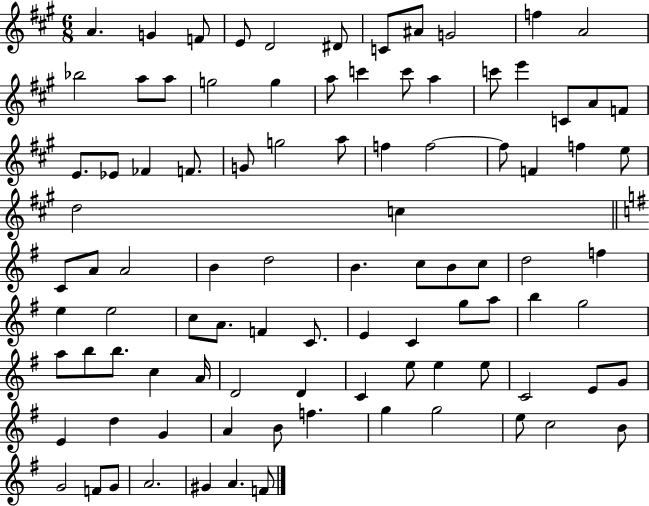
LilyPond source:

{
  \clef treble
  \numericTimeSignature
  \time 6/8
  \key a \major
  a'4. g'4 f'8 | e'8 d'2 dis'8 | c'8 ais'8 g'2 | f''4 a'2 | \break bes''2 a''8 a''8 | g''2 g''4 | a''8 c'''4 c'''8 a''4 | c'''8 e'''4 c'8 a'8 f'8 | \break e'8. ees'8 fes'4 f'8. | g'8 g''2 a''8 | f''4 f''2~ | f''8 f'4 f''4 e''8 | \break d''2 c''4 | \bar "||" \break \key g \major c'8 a'8 a'2 | b'4 d''2 | b'4. c''8 b'8 c''8 | d''2 f''4 | \break e''4 e''2 | c''8 a'8. f'4 c'8. | e'4 c'4 g''8 a''8 | b''4 g''2 | \break a''8 b''8 b''8. c''4 a'16 | d'2 d'4 | c'4 e''8 e''4 e''8 | c'2 e'8 g'8 | \break e'4 d''4 g'4 | a'4 b'8 f''4. | g''4 g''2 | e''8 c''2 b'8 | \break g'2 f'8 g'8 | a'2. | gis'4 a'4. f'8 | \bar "|."
}